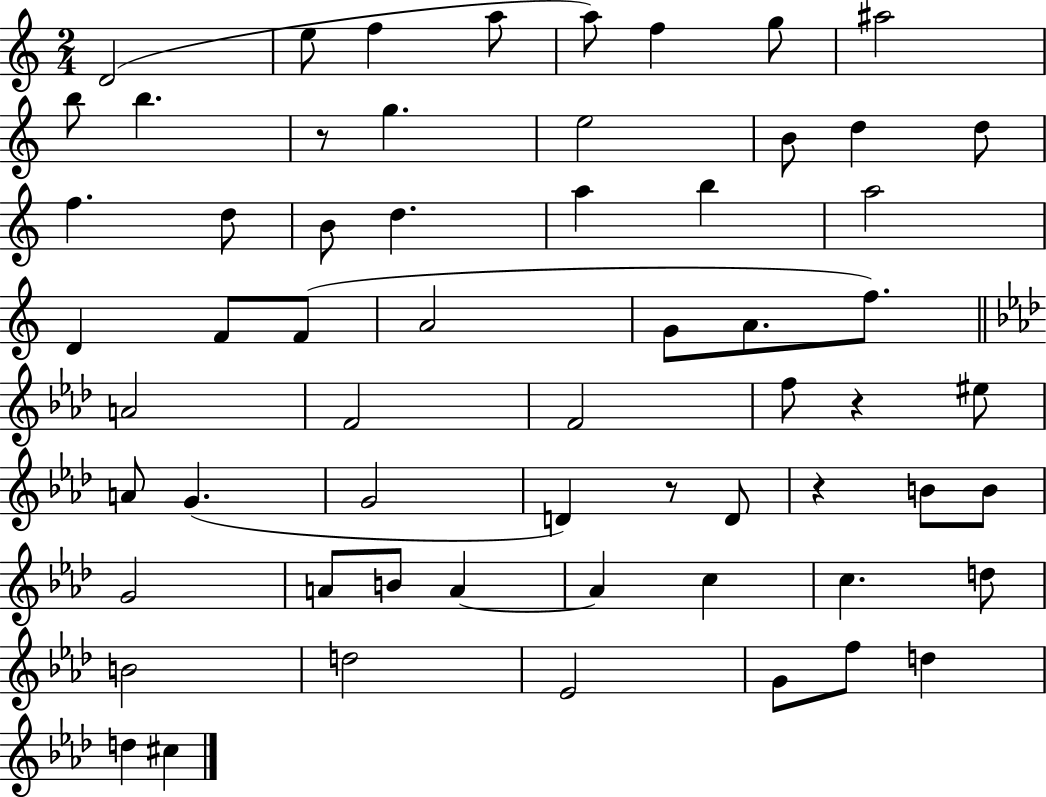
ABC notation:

X:1
T:
M:2/4
L:1/8
K:C
(D4 | e f2 a | a) f2 g | ^a4 |
b b3 | z g3 | e4 | B d2 d |
f3 d | B d3 | a2 b2 | a4 |
D2 F (F | A4 | G A3/2 f3/2) ||
K:Ab
=A4 | F4 | F4 | f z2 ^e |
=A (G3 | G4 | =D2) z =D | z2 =B =B |
G4 | =A =B =A2- | =A2 c2 | c3 =d |
=B4 | =d4 | E4 | G f =d2 |
=d2 ^c2 |]